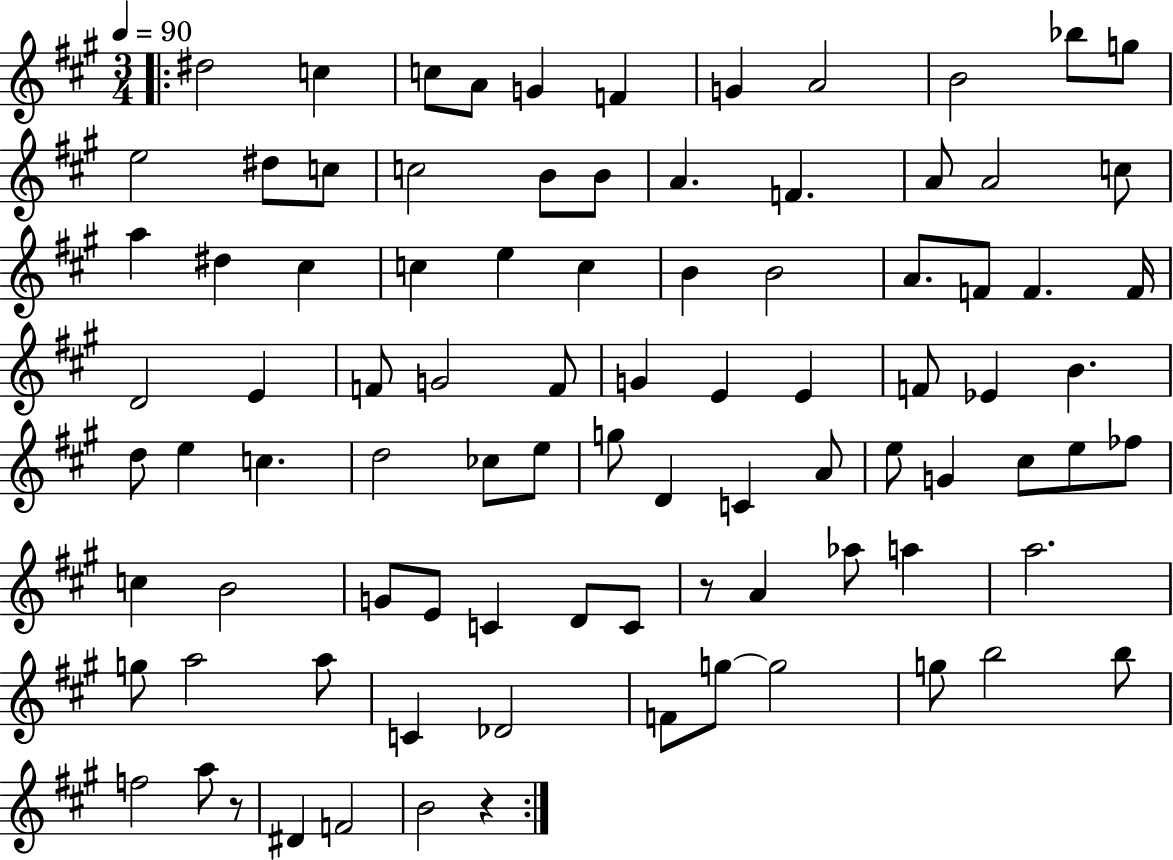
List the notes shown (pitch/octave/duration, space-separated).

D#5/h C5/q C5/e A4/e G4/q F4/q G4/q A4/h B4/h Bb5/e G5/e E5/h D#5/e C5/e C5/h B4/e B4/e A4/q. F4/q. A4/e A4/h C5/e A5/q D#5/q C#5/q C5/q E5/q C5/q B4/q B4/h A4/e. F4/e F4/q. F4/s D4/h E4/q F4/e G4/h F4/e G4/q E4/q E4/q F4/e Eb4/q B4/q. D5/e E5/q C5/q. D5/h Cb5/e E5/e G5/e D4/q C4/q A4/e E5/e G4/q C#5/e E5/e Fb5/e C5/q B4/h G4/e E4/e C4/q D4/e C4/e R/e A4/q Ab5/e A5/q A5/h. G5/e A5/h A5/e C4/q Db4/h F4/e G5/e G5/h G5/e B5/h B5/e F5/h A5/e R/e D#4/q F4/h B4/h R/q